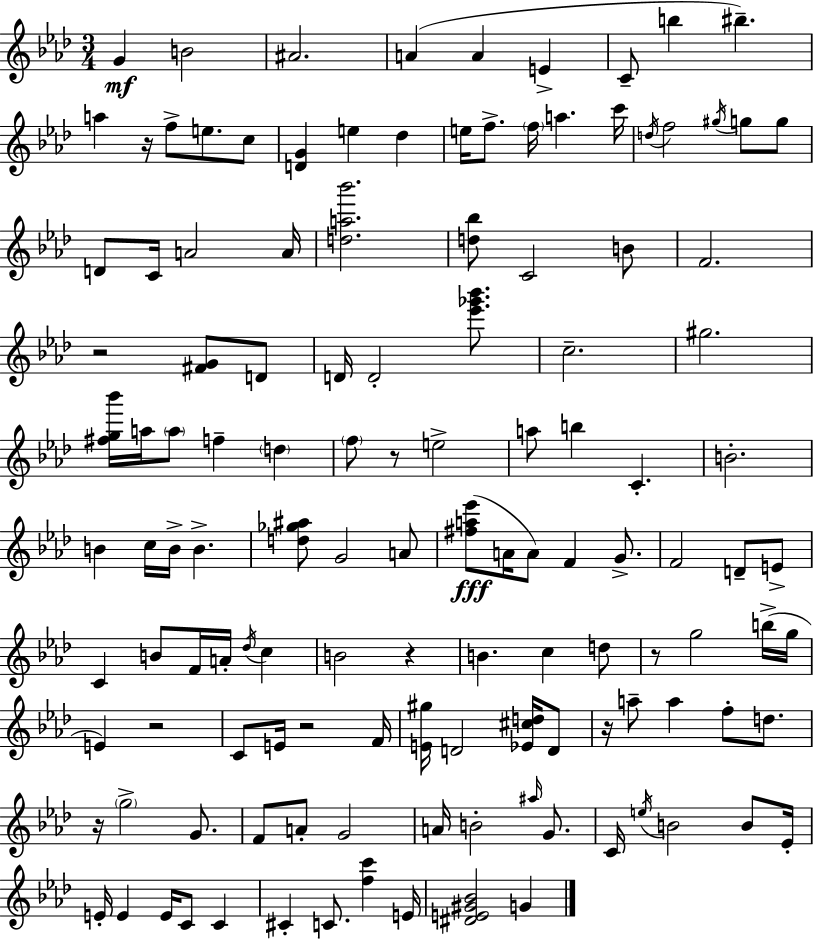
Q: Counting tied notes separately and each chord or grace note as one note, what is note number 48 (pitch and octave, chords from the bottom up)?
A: F5